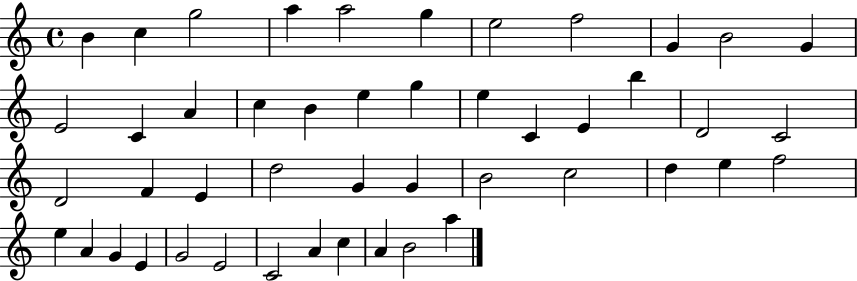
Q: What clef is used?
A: treble